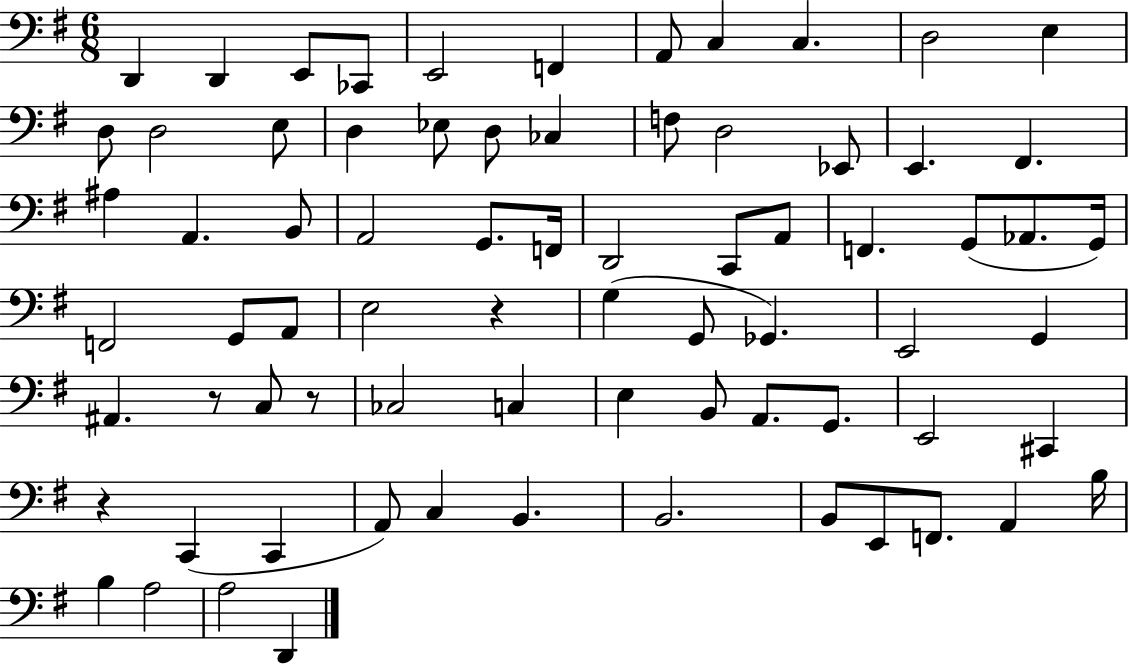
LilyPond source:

{
  \clef bass
  \numericTimeSignature
  \time 6/8
  \key g \major
  d,4 d,4 e,8 ces,8 | e,2 f,4 | a,8 c4 c4. | d2 e4 | \break d8 d2 e8 | d4 ees8 d8 ces4 | f8 d2 ees,8 | e,4. fis,4. | \break ais4 a,4. b,8 | a,2 g,8. f,16 | d,2 c,8 a,8 | f,4. g,8( aes,8. g,16) | \break f,2 g,8 a,8 | e2 r4 | g4( g,8 ges,4.) | e,2 g,4 | \break ais,4. r8 c8 r8 | ces2 c4 | e4 b,8 a,8. g,8. | e,2 cis,4 | \break r4 c,4( c,4 | a,8) c4 b,4. | b,2. | b,8 e,8 f,8. a,4 b16 | \break b4 a2 | a2 d,4 | \bar "|."
}